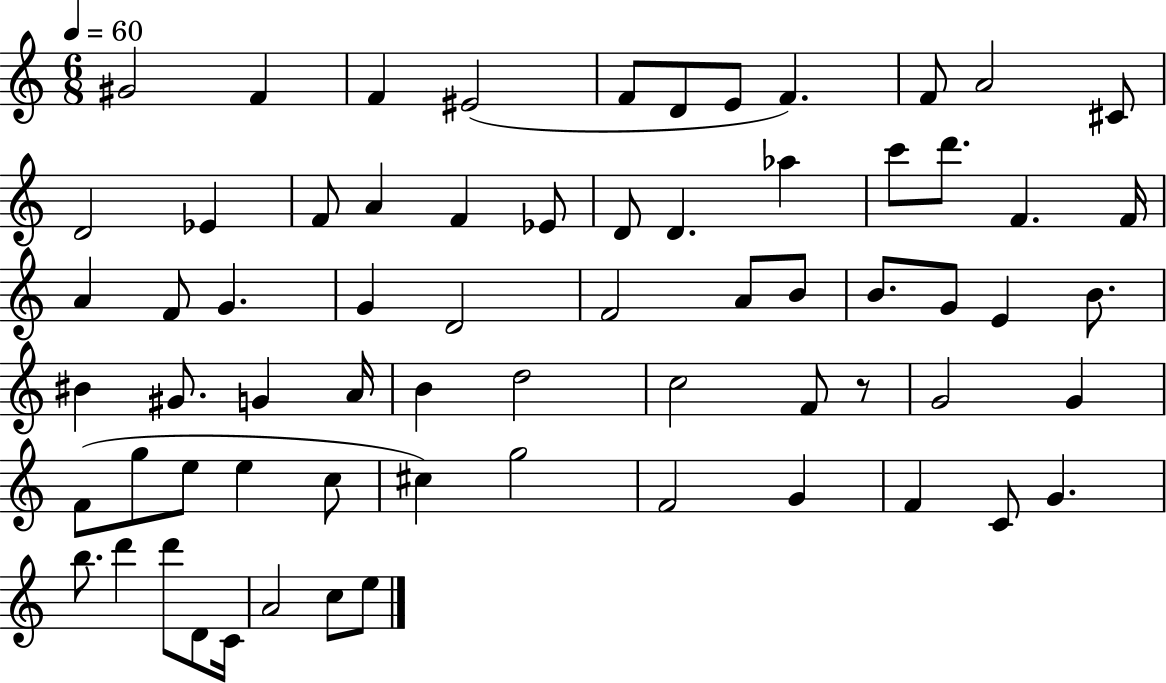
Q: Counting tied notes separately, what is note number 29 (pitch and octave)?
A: D4